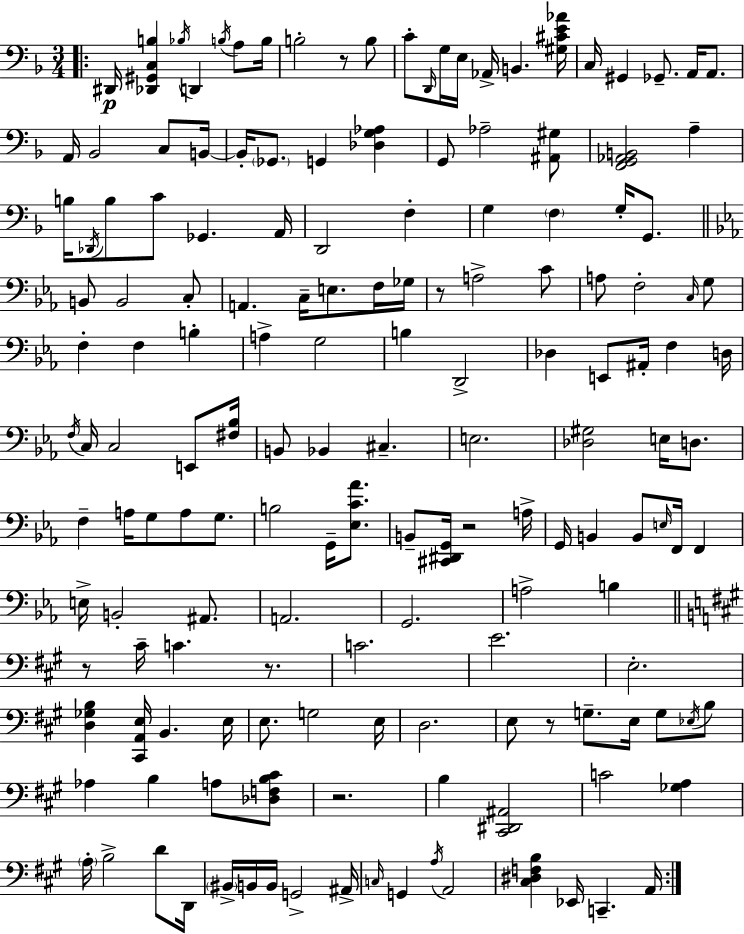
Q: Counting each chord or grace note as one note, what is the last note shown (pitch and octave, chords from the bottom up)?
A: A2